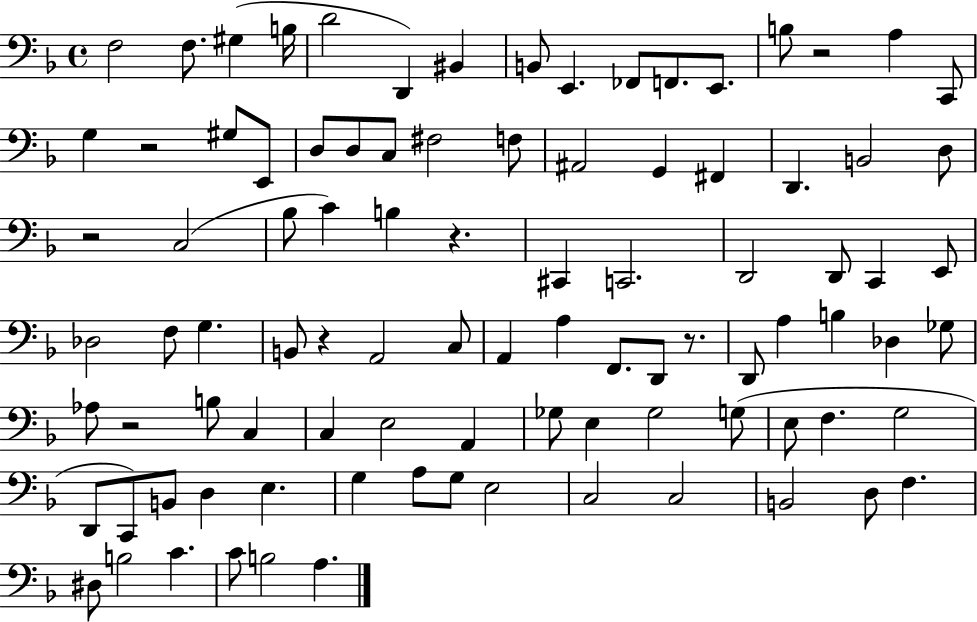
{
  \clef bass
  \time 4/4
  \defaultTimeSignature
  \key f \major
  f2 f8. gis4( b16 | d'2 d,4) bis,4 | b,8 e,4. fes,8 f,8. e,8. | b8 r2 a4 c,8 | \break g4 r2 gis8 e,8 | d8 d8 c8 fis2 f8 | ais,2 g,4 fis,4 | d,4. b,2 d8 | \break r2 c2( | bes8 c'4) b4 r4. | cis,4 c,2. | d,2 d,8 c,4 e,8 | \break des2 f8 g4. | b,8 r4 a,2 c8 | a,4 a4 f,8. d,8 r8. | d,8 a4 b4 des4 ges8 | \break aes8 r2 b8 c4 | c4 e2 a,4 | ges8 e4 ges2 g8( | e8 f4. g2 | \break d,8 c,8) b,8 d4 e4. | g4 a8 g8 e2 | c2 c2 | b,2 d8 f4. | \break dis8 b2 c'4. | c'8 b2 a4. | \bar "|."
}